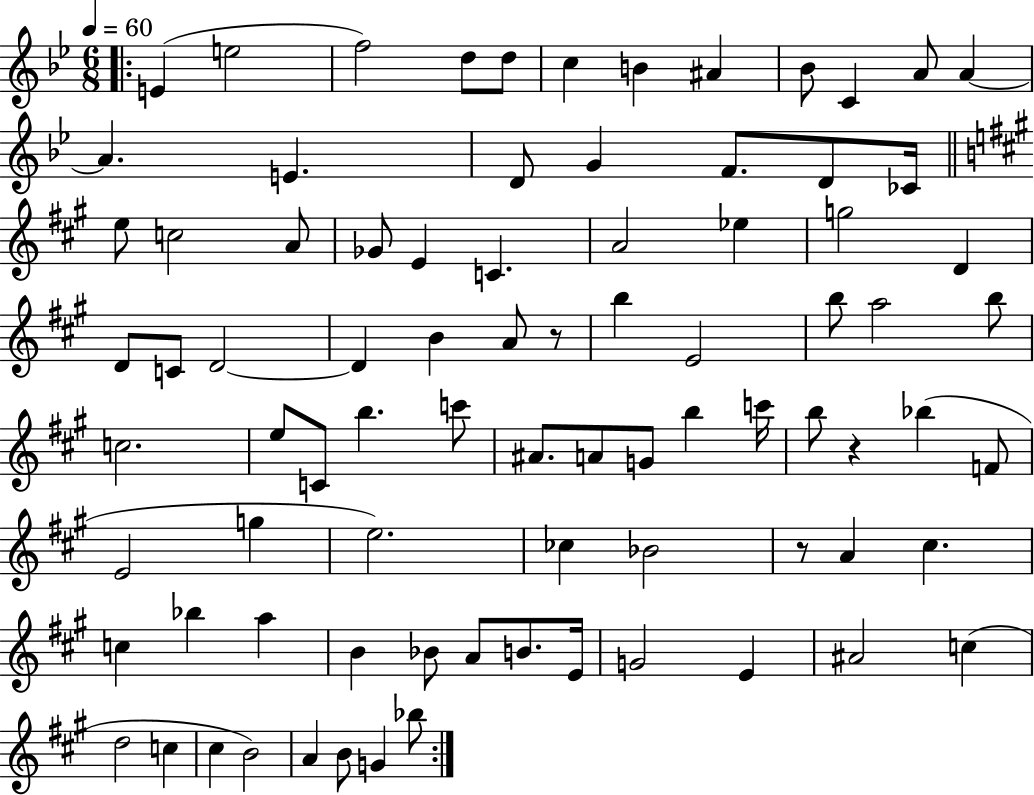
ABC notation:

X:1
T:
M:6/8
L:1/8
Q:1/4=60
K:Bb
|: (=E2 =e4 | f4) d d | c2 =B2 ^A2 | B C2 A A2- |
A3 =E3 | D G2 F3/2 D _C/2 ||
K:A
e =c4 A | _G E2 =C3 | A4 _e2 | =g4 D2 |
D =C D4- | D2 B2 A z | b2 E4 | b a4 b |
=c6 | e =C b3 =c' | ^A3/2 =A =G b2 =c'/2 | b z2 (_b2 =F |
E4 =g2 | e6) | _c2 _B4 | z A2 c3 |
=c2 _b2 a2 | B2 _B A =B3/2 E/2 | =G4 E2 | ^A4 (=c2 |
d4 =c2 | c2 B4) | A2 B =G2 _b :|